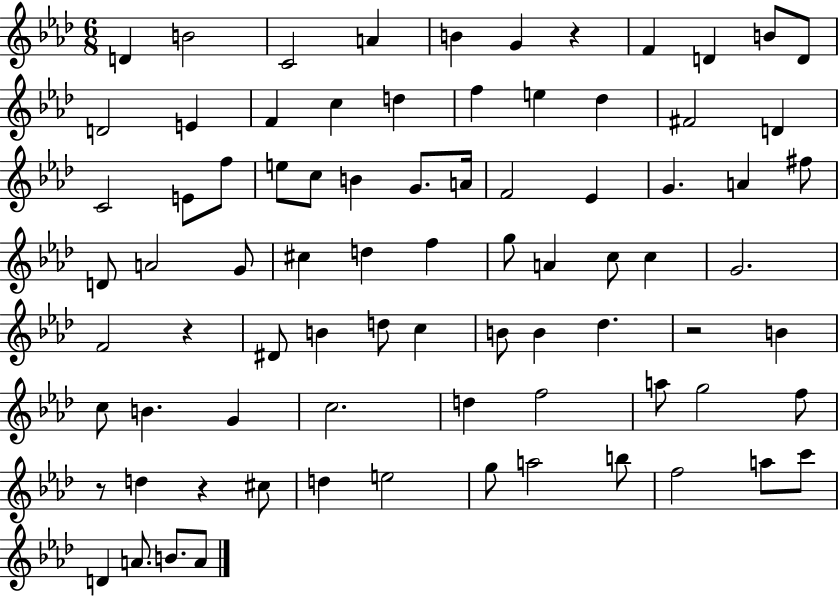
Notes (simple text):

D4/q B4/h C4/h A4/q B4/q G4/q R/q F4/q D4/q B4/e D4/e D4/h E4/q F4/q C5/q D5/q F5/q E5/q Db5/q F#4/h D4/q C4/h E4/e F5/e E5/e C5/e B4/q G4/e. A4/s F4/h Eb4/q G4/q. A4/q F#5/e D4/e A4/h G4/e C#5/q D5/q F5/q G5/e A4/q C5/e C5/q G4/h. F4/h R/q D#4/e B4/q D5/e C5/q B4/e B4/q Db5/q. R/h B4/q C5/e B4/q. G4/q C5/h. D5/q F5/h A5/e G5/h F5/e R/e D5/q R/q C#5/e D5/q E5/h G5/e A5/h B5/e F5/h A5/e C6/e D4/q A4/e. B4/e. A4/e